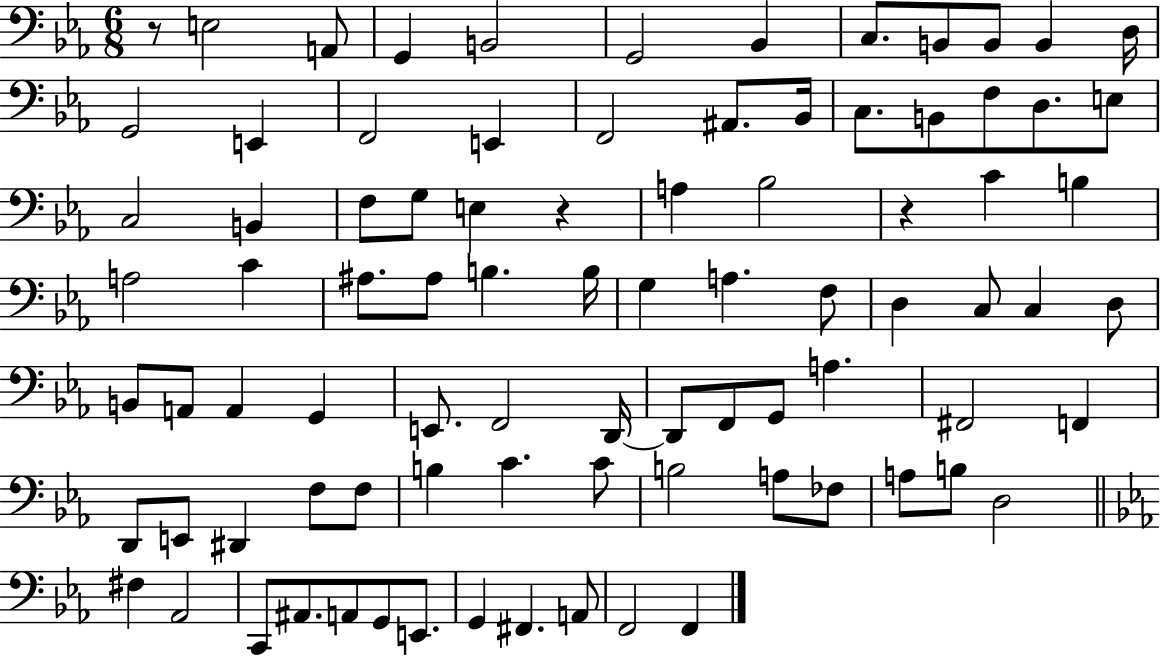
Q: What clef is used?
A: bass